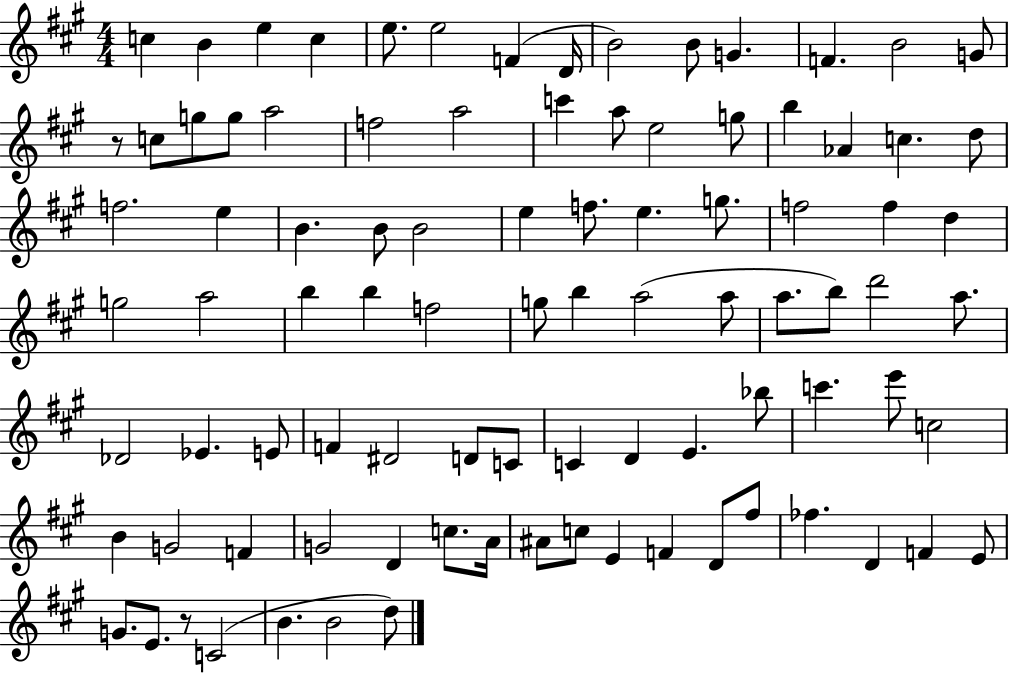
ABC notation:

X:1
T:
M:4/4
L:1/8
K:A
=c2 B2 e2 =c2 | e3/2 e4 (=F2 D/2 | B4) B =G3 | =F3 B4 =G |
z =c =g =g a4 | =f4 a4 | =c'2 a e4 =g | b2 _A2 =c3 d |
=f6 e2 | B3 B B4 | e2 =f3/2 e3 =g3/2 | =f4 =f2 d2 |
=g4 a4 | b2 b2 =f4 | =g b2 (a4 a | a3/2 b) d'4 a3/2 |
_D4 _E3 =E | =F2 ^D4 =D =C | =C2 D2 E3 _b | =c'3 e' =c4 |
B2 =G4 =F2 | =G4 D2 =c3/2 A/2 | ^A =c E2 =F2 D ^f | _f3 D2 =F2 E |
=G3/2 E3/2 z (=C4 | B3 B4 d) |]